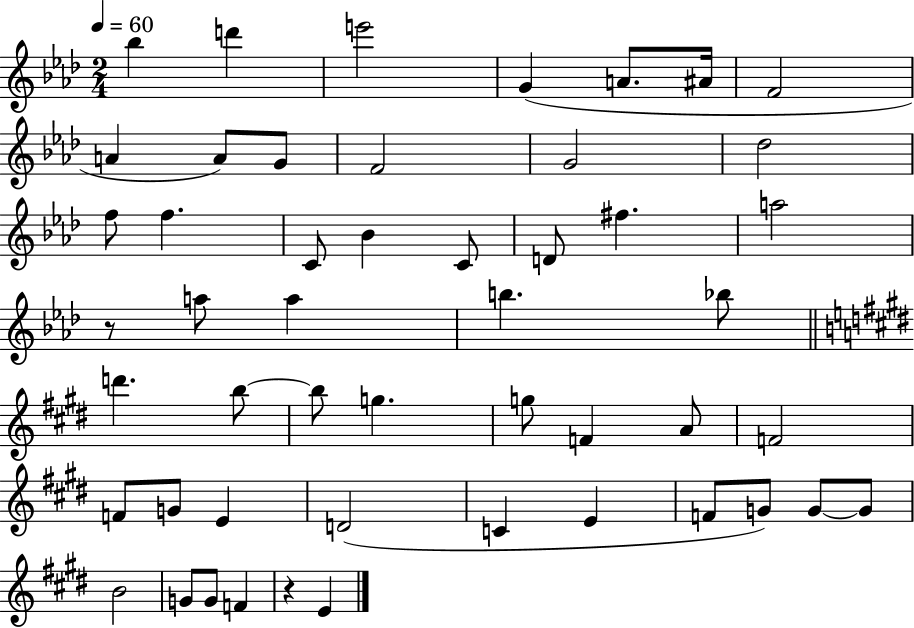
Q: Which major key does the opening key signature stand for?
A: Ab major